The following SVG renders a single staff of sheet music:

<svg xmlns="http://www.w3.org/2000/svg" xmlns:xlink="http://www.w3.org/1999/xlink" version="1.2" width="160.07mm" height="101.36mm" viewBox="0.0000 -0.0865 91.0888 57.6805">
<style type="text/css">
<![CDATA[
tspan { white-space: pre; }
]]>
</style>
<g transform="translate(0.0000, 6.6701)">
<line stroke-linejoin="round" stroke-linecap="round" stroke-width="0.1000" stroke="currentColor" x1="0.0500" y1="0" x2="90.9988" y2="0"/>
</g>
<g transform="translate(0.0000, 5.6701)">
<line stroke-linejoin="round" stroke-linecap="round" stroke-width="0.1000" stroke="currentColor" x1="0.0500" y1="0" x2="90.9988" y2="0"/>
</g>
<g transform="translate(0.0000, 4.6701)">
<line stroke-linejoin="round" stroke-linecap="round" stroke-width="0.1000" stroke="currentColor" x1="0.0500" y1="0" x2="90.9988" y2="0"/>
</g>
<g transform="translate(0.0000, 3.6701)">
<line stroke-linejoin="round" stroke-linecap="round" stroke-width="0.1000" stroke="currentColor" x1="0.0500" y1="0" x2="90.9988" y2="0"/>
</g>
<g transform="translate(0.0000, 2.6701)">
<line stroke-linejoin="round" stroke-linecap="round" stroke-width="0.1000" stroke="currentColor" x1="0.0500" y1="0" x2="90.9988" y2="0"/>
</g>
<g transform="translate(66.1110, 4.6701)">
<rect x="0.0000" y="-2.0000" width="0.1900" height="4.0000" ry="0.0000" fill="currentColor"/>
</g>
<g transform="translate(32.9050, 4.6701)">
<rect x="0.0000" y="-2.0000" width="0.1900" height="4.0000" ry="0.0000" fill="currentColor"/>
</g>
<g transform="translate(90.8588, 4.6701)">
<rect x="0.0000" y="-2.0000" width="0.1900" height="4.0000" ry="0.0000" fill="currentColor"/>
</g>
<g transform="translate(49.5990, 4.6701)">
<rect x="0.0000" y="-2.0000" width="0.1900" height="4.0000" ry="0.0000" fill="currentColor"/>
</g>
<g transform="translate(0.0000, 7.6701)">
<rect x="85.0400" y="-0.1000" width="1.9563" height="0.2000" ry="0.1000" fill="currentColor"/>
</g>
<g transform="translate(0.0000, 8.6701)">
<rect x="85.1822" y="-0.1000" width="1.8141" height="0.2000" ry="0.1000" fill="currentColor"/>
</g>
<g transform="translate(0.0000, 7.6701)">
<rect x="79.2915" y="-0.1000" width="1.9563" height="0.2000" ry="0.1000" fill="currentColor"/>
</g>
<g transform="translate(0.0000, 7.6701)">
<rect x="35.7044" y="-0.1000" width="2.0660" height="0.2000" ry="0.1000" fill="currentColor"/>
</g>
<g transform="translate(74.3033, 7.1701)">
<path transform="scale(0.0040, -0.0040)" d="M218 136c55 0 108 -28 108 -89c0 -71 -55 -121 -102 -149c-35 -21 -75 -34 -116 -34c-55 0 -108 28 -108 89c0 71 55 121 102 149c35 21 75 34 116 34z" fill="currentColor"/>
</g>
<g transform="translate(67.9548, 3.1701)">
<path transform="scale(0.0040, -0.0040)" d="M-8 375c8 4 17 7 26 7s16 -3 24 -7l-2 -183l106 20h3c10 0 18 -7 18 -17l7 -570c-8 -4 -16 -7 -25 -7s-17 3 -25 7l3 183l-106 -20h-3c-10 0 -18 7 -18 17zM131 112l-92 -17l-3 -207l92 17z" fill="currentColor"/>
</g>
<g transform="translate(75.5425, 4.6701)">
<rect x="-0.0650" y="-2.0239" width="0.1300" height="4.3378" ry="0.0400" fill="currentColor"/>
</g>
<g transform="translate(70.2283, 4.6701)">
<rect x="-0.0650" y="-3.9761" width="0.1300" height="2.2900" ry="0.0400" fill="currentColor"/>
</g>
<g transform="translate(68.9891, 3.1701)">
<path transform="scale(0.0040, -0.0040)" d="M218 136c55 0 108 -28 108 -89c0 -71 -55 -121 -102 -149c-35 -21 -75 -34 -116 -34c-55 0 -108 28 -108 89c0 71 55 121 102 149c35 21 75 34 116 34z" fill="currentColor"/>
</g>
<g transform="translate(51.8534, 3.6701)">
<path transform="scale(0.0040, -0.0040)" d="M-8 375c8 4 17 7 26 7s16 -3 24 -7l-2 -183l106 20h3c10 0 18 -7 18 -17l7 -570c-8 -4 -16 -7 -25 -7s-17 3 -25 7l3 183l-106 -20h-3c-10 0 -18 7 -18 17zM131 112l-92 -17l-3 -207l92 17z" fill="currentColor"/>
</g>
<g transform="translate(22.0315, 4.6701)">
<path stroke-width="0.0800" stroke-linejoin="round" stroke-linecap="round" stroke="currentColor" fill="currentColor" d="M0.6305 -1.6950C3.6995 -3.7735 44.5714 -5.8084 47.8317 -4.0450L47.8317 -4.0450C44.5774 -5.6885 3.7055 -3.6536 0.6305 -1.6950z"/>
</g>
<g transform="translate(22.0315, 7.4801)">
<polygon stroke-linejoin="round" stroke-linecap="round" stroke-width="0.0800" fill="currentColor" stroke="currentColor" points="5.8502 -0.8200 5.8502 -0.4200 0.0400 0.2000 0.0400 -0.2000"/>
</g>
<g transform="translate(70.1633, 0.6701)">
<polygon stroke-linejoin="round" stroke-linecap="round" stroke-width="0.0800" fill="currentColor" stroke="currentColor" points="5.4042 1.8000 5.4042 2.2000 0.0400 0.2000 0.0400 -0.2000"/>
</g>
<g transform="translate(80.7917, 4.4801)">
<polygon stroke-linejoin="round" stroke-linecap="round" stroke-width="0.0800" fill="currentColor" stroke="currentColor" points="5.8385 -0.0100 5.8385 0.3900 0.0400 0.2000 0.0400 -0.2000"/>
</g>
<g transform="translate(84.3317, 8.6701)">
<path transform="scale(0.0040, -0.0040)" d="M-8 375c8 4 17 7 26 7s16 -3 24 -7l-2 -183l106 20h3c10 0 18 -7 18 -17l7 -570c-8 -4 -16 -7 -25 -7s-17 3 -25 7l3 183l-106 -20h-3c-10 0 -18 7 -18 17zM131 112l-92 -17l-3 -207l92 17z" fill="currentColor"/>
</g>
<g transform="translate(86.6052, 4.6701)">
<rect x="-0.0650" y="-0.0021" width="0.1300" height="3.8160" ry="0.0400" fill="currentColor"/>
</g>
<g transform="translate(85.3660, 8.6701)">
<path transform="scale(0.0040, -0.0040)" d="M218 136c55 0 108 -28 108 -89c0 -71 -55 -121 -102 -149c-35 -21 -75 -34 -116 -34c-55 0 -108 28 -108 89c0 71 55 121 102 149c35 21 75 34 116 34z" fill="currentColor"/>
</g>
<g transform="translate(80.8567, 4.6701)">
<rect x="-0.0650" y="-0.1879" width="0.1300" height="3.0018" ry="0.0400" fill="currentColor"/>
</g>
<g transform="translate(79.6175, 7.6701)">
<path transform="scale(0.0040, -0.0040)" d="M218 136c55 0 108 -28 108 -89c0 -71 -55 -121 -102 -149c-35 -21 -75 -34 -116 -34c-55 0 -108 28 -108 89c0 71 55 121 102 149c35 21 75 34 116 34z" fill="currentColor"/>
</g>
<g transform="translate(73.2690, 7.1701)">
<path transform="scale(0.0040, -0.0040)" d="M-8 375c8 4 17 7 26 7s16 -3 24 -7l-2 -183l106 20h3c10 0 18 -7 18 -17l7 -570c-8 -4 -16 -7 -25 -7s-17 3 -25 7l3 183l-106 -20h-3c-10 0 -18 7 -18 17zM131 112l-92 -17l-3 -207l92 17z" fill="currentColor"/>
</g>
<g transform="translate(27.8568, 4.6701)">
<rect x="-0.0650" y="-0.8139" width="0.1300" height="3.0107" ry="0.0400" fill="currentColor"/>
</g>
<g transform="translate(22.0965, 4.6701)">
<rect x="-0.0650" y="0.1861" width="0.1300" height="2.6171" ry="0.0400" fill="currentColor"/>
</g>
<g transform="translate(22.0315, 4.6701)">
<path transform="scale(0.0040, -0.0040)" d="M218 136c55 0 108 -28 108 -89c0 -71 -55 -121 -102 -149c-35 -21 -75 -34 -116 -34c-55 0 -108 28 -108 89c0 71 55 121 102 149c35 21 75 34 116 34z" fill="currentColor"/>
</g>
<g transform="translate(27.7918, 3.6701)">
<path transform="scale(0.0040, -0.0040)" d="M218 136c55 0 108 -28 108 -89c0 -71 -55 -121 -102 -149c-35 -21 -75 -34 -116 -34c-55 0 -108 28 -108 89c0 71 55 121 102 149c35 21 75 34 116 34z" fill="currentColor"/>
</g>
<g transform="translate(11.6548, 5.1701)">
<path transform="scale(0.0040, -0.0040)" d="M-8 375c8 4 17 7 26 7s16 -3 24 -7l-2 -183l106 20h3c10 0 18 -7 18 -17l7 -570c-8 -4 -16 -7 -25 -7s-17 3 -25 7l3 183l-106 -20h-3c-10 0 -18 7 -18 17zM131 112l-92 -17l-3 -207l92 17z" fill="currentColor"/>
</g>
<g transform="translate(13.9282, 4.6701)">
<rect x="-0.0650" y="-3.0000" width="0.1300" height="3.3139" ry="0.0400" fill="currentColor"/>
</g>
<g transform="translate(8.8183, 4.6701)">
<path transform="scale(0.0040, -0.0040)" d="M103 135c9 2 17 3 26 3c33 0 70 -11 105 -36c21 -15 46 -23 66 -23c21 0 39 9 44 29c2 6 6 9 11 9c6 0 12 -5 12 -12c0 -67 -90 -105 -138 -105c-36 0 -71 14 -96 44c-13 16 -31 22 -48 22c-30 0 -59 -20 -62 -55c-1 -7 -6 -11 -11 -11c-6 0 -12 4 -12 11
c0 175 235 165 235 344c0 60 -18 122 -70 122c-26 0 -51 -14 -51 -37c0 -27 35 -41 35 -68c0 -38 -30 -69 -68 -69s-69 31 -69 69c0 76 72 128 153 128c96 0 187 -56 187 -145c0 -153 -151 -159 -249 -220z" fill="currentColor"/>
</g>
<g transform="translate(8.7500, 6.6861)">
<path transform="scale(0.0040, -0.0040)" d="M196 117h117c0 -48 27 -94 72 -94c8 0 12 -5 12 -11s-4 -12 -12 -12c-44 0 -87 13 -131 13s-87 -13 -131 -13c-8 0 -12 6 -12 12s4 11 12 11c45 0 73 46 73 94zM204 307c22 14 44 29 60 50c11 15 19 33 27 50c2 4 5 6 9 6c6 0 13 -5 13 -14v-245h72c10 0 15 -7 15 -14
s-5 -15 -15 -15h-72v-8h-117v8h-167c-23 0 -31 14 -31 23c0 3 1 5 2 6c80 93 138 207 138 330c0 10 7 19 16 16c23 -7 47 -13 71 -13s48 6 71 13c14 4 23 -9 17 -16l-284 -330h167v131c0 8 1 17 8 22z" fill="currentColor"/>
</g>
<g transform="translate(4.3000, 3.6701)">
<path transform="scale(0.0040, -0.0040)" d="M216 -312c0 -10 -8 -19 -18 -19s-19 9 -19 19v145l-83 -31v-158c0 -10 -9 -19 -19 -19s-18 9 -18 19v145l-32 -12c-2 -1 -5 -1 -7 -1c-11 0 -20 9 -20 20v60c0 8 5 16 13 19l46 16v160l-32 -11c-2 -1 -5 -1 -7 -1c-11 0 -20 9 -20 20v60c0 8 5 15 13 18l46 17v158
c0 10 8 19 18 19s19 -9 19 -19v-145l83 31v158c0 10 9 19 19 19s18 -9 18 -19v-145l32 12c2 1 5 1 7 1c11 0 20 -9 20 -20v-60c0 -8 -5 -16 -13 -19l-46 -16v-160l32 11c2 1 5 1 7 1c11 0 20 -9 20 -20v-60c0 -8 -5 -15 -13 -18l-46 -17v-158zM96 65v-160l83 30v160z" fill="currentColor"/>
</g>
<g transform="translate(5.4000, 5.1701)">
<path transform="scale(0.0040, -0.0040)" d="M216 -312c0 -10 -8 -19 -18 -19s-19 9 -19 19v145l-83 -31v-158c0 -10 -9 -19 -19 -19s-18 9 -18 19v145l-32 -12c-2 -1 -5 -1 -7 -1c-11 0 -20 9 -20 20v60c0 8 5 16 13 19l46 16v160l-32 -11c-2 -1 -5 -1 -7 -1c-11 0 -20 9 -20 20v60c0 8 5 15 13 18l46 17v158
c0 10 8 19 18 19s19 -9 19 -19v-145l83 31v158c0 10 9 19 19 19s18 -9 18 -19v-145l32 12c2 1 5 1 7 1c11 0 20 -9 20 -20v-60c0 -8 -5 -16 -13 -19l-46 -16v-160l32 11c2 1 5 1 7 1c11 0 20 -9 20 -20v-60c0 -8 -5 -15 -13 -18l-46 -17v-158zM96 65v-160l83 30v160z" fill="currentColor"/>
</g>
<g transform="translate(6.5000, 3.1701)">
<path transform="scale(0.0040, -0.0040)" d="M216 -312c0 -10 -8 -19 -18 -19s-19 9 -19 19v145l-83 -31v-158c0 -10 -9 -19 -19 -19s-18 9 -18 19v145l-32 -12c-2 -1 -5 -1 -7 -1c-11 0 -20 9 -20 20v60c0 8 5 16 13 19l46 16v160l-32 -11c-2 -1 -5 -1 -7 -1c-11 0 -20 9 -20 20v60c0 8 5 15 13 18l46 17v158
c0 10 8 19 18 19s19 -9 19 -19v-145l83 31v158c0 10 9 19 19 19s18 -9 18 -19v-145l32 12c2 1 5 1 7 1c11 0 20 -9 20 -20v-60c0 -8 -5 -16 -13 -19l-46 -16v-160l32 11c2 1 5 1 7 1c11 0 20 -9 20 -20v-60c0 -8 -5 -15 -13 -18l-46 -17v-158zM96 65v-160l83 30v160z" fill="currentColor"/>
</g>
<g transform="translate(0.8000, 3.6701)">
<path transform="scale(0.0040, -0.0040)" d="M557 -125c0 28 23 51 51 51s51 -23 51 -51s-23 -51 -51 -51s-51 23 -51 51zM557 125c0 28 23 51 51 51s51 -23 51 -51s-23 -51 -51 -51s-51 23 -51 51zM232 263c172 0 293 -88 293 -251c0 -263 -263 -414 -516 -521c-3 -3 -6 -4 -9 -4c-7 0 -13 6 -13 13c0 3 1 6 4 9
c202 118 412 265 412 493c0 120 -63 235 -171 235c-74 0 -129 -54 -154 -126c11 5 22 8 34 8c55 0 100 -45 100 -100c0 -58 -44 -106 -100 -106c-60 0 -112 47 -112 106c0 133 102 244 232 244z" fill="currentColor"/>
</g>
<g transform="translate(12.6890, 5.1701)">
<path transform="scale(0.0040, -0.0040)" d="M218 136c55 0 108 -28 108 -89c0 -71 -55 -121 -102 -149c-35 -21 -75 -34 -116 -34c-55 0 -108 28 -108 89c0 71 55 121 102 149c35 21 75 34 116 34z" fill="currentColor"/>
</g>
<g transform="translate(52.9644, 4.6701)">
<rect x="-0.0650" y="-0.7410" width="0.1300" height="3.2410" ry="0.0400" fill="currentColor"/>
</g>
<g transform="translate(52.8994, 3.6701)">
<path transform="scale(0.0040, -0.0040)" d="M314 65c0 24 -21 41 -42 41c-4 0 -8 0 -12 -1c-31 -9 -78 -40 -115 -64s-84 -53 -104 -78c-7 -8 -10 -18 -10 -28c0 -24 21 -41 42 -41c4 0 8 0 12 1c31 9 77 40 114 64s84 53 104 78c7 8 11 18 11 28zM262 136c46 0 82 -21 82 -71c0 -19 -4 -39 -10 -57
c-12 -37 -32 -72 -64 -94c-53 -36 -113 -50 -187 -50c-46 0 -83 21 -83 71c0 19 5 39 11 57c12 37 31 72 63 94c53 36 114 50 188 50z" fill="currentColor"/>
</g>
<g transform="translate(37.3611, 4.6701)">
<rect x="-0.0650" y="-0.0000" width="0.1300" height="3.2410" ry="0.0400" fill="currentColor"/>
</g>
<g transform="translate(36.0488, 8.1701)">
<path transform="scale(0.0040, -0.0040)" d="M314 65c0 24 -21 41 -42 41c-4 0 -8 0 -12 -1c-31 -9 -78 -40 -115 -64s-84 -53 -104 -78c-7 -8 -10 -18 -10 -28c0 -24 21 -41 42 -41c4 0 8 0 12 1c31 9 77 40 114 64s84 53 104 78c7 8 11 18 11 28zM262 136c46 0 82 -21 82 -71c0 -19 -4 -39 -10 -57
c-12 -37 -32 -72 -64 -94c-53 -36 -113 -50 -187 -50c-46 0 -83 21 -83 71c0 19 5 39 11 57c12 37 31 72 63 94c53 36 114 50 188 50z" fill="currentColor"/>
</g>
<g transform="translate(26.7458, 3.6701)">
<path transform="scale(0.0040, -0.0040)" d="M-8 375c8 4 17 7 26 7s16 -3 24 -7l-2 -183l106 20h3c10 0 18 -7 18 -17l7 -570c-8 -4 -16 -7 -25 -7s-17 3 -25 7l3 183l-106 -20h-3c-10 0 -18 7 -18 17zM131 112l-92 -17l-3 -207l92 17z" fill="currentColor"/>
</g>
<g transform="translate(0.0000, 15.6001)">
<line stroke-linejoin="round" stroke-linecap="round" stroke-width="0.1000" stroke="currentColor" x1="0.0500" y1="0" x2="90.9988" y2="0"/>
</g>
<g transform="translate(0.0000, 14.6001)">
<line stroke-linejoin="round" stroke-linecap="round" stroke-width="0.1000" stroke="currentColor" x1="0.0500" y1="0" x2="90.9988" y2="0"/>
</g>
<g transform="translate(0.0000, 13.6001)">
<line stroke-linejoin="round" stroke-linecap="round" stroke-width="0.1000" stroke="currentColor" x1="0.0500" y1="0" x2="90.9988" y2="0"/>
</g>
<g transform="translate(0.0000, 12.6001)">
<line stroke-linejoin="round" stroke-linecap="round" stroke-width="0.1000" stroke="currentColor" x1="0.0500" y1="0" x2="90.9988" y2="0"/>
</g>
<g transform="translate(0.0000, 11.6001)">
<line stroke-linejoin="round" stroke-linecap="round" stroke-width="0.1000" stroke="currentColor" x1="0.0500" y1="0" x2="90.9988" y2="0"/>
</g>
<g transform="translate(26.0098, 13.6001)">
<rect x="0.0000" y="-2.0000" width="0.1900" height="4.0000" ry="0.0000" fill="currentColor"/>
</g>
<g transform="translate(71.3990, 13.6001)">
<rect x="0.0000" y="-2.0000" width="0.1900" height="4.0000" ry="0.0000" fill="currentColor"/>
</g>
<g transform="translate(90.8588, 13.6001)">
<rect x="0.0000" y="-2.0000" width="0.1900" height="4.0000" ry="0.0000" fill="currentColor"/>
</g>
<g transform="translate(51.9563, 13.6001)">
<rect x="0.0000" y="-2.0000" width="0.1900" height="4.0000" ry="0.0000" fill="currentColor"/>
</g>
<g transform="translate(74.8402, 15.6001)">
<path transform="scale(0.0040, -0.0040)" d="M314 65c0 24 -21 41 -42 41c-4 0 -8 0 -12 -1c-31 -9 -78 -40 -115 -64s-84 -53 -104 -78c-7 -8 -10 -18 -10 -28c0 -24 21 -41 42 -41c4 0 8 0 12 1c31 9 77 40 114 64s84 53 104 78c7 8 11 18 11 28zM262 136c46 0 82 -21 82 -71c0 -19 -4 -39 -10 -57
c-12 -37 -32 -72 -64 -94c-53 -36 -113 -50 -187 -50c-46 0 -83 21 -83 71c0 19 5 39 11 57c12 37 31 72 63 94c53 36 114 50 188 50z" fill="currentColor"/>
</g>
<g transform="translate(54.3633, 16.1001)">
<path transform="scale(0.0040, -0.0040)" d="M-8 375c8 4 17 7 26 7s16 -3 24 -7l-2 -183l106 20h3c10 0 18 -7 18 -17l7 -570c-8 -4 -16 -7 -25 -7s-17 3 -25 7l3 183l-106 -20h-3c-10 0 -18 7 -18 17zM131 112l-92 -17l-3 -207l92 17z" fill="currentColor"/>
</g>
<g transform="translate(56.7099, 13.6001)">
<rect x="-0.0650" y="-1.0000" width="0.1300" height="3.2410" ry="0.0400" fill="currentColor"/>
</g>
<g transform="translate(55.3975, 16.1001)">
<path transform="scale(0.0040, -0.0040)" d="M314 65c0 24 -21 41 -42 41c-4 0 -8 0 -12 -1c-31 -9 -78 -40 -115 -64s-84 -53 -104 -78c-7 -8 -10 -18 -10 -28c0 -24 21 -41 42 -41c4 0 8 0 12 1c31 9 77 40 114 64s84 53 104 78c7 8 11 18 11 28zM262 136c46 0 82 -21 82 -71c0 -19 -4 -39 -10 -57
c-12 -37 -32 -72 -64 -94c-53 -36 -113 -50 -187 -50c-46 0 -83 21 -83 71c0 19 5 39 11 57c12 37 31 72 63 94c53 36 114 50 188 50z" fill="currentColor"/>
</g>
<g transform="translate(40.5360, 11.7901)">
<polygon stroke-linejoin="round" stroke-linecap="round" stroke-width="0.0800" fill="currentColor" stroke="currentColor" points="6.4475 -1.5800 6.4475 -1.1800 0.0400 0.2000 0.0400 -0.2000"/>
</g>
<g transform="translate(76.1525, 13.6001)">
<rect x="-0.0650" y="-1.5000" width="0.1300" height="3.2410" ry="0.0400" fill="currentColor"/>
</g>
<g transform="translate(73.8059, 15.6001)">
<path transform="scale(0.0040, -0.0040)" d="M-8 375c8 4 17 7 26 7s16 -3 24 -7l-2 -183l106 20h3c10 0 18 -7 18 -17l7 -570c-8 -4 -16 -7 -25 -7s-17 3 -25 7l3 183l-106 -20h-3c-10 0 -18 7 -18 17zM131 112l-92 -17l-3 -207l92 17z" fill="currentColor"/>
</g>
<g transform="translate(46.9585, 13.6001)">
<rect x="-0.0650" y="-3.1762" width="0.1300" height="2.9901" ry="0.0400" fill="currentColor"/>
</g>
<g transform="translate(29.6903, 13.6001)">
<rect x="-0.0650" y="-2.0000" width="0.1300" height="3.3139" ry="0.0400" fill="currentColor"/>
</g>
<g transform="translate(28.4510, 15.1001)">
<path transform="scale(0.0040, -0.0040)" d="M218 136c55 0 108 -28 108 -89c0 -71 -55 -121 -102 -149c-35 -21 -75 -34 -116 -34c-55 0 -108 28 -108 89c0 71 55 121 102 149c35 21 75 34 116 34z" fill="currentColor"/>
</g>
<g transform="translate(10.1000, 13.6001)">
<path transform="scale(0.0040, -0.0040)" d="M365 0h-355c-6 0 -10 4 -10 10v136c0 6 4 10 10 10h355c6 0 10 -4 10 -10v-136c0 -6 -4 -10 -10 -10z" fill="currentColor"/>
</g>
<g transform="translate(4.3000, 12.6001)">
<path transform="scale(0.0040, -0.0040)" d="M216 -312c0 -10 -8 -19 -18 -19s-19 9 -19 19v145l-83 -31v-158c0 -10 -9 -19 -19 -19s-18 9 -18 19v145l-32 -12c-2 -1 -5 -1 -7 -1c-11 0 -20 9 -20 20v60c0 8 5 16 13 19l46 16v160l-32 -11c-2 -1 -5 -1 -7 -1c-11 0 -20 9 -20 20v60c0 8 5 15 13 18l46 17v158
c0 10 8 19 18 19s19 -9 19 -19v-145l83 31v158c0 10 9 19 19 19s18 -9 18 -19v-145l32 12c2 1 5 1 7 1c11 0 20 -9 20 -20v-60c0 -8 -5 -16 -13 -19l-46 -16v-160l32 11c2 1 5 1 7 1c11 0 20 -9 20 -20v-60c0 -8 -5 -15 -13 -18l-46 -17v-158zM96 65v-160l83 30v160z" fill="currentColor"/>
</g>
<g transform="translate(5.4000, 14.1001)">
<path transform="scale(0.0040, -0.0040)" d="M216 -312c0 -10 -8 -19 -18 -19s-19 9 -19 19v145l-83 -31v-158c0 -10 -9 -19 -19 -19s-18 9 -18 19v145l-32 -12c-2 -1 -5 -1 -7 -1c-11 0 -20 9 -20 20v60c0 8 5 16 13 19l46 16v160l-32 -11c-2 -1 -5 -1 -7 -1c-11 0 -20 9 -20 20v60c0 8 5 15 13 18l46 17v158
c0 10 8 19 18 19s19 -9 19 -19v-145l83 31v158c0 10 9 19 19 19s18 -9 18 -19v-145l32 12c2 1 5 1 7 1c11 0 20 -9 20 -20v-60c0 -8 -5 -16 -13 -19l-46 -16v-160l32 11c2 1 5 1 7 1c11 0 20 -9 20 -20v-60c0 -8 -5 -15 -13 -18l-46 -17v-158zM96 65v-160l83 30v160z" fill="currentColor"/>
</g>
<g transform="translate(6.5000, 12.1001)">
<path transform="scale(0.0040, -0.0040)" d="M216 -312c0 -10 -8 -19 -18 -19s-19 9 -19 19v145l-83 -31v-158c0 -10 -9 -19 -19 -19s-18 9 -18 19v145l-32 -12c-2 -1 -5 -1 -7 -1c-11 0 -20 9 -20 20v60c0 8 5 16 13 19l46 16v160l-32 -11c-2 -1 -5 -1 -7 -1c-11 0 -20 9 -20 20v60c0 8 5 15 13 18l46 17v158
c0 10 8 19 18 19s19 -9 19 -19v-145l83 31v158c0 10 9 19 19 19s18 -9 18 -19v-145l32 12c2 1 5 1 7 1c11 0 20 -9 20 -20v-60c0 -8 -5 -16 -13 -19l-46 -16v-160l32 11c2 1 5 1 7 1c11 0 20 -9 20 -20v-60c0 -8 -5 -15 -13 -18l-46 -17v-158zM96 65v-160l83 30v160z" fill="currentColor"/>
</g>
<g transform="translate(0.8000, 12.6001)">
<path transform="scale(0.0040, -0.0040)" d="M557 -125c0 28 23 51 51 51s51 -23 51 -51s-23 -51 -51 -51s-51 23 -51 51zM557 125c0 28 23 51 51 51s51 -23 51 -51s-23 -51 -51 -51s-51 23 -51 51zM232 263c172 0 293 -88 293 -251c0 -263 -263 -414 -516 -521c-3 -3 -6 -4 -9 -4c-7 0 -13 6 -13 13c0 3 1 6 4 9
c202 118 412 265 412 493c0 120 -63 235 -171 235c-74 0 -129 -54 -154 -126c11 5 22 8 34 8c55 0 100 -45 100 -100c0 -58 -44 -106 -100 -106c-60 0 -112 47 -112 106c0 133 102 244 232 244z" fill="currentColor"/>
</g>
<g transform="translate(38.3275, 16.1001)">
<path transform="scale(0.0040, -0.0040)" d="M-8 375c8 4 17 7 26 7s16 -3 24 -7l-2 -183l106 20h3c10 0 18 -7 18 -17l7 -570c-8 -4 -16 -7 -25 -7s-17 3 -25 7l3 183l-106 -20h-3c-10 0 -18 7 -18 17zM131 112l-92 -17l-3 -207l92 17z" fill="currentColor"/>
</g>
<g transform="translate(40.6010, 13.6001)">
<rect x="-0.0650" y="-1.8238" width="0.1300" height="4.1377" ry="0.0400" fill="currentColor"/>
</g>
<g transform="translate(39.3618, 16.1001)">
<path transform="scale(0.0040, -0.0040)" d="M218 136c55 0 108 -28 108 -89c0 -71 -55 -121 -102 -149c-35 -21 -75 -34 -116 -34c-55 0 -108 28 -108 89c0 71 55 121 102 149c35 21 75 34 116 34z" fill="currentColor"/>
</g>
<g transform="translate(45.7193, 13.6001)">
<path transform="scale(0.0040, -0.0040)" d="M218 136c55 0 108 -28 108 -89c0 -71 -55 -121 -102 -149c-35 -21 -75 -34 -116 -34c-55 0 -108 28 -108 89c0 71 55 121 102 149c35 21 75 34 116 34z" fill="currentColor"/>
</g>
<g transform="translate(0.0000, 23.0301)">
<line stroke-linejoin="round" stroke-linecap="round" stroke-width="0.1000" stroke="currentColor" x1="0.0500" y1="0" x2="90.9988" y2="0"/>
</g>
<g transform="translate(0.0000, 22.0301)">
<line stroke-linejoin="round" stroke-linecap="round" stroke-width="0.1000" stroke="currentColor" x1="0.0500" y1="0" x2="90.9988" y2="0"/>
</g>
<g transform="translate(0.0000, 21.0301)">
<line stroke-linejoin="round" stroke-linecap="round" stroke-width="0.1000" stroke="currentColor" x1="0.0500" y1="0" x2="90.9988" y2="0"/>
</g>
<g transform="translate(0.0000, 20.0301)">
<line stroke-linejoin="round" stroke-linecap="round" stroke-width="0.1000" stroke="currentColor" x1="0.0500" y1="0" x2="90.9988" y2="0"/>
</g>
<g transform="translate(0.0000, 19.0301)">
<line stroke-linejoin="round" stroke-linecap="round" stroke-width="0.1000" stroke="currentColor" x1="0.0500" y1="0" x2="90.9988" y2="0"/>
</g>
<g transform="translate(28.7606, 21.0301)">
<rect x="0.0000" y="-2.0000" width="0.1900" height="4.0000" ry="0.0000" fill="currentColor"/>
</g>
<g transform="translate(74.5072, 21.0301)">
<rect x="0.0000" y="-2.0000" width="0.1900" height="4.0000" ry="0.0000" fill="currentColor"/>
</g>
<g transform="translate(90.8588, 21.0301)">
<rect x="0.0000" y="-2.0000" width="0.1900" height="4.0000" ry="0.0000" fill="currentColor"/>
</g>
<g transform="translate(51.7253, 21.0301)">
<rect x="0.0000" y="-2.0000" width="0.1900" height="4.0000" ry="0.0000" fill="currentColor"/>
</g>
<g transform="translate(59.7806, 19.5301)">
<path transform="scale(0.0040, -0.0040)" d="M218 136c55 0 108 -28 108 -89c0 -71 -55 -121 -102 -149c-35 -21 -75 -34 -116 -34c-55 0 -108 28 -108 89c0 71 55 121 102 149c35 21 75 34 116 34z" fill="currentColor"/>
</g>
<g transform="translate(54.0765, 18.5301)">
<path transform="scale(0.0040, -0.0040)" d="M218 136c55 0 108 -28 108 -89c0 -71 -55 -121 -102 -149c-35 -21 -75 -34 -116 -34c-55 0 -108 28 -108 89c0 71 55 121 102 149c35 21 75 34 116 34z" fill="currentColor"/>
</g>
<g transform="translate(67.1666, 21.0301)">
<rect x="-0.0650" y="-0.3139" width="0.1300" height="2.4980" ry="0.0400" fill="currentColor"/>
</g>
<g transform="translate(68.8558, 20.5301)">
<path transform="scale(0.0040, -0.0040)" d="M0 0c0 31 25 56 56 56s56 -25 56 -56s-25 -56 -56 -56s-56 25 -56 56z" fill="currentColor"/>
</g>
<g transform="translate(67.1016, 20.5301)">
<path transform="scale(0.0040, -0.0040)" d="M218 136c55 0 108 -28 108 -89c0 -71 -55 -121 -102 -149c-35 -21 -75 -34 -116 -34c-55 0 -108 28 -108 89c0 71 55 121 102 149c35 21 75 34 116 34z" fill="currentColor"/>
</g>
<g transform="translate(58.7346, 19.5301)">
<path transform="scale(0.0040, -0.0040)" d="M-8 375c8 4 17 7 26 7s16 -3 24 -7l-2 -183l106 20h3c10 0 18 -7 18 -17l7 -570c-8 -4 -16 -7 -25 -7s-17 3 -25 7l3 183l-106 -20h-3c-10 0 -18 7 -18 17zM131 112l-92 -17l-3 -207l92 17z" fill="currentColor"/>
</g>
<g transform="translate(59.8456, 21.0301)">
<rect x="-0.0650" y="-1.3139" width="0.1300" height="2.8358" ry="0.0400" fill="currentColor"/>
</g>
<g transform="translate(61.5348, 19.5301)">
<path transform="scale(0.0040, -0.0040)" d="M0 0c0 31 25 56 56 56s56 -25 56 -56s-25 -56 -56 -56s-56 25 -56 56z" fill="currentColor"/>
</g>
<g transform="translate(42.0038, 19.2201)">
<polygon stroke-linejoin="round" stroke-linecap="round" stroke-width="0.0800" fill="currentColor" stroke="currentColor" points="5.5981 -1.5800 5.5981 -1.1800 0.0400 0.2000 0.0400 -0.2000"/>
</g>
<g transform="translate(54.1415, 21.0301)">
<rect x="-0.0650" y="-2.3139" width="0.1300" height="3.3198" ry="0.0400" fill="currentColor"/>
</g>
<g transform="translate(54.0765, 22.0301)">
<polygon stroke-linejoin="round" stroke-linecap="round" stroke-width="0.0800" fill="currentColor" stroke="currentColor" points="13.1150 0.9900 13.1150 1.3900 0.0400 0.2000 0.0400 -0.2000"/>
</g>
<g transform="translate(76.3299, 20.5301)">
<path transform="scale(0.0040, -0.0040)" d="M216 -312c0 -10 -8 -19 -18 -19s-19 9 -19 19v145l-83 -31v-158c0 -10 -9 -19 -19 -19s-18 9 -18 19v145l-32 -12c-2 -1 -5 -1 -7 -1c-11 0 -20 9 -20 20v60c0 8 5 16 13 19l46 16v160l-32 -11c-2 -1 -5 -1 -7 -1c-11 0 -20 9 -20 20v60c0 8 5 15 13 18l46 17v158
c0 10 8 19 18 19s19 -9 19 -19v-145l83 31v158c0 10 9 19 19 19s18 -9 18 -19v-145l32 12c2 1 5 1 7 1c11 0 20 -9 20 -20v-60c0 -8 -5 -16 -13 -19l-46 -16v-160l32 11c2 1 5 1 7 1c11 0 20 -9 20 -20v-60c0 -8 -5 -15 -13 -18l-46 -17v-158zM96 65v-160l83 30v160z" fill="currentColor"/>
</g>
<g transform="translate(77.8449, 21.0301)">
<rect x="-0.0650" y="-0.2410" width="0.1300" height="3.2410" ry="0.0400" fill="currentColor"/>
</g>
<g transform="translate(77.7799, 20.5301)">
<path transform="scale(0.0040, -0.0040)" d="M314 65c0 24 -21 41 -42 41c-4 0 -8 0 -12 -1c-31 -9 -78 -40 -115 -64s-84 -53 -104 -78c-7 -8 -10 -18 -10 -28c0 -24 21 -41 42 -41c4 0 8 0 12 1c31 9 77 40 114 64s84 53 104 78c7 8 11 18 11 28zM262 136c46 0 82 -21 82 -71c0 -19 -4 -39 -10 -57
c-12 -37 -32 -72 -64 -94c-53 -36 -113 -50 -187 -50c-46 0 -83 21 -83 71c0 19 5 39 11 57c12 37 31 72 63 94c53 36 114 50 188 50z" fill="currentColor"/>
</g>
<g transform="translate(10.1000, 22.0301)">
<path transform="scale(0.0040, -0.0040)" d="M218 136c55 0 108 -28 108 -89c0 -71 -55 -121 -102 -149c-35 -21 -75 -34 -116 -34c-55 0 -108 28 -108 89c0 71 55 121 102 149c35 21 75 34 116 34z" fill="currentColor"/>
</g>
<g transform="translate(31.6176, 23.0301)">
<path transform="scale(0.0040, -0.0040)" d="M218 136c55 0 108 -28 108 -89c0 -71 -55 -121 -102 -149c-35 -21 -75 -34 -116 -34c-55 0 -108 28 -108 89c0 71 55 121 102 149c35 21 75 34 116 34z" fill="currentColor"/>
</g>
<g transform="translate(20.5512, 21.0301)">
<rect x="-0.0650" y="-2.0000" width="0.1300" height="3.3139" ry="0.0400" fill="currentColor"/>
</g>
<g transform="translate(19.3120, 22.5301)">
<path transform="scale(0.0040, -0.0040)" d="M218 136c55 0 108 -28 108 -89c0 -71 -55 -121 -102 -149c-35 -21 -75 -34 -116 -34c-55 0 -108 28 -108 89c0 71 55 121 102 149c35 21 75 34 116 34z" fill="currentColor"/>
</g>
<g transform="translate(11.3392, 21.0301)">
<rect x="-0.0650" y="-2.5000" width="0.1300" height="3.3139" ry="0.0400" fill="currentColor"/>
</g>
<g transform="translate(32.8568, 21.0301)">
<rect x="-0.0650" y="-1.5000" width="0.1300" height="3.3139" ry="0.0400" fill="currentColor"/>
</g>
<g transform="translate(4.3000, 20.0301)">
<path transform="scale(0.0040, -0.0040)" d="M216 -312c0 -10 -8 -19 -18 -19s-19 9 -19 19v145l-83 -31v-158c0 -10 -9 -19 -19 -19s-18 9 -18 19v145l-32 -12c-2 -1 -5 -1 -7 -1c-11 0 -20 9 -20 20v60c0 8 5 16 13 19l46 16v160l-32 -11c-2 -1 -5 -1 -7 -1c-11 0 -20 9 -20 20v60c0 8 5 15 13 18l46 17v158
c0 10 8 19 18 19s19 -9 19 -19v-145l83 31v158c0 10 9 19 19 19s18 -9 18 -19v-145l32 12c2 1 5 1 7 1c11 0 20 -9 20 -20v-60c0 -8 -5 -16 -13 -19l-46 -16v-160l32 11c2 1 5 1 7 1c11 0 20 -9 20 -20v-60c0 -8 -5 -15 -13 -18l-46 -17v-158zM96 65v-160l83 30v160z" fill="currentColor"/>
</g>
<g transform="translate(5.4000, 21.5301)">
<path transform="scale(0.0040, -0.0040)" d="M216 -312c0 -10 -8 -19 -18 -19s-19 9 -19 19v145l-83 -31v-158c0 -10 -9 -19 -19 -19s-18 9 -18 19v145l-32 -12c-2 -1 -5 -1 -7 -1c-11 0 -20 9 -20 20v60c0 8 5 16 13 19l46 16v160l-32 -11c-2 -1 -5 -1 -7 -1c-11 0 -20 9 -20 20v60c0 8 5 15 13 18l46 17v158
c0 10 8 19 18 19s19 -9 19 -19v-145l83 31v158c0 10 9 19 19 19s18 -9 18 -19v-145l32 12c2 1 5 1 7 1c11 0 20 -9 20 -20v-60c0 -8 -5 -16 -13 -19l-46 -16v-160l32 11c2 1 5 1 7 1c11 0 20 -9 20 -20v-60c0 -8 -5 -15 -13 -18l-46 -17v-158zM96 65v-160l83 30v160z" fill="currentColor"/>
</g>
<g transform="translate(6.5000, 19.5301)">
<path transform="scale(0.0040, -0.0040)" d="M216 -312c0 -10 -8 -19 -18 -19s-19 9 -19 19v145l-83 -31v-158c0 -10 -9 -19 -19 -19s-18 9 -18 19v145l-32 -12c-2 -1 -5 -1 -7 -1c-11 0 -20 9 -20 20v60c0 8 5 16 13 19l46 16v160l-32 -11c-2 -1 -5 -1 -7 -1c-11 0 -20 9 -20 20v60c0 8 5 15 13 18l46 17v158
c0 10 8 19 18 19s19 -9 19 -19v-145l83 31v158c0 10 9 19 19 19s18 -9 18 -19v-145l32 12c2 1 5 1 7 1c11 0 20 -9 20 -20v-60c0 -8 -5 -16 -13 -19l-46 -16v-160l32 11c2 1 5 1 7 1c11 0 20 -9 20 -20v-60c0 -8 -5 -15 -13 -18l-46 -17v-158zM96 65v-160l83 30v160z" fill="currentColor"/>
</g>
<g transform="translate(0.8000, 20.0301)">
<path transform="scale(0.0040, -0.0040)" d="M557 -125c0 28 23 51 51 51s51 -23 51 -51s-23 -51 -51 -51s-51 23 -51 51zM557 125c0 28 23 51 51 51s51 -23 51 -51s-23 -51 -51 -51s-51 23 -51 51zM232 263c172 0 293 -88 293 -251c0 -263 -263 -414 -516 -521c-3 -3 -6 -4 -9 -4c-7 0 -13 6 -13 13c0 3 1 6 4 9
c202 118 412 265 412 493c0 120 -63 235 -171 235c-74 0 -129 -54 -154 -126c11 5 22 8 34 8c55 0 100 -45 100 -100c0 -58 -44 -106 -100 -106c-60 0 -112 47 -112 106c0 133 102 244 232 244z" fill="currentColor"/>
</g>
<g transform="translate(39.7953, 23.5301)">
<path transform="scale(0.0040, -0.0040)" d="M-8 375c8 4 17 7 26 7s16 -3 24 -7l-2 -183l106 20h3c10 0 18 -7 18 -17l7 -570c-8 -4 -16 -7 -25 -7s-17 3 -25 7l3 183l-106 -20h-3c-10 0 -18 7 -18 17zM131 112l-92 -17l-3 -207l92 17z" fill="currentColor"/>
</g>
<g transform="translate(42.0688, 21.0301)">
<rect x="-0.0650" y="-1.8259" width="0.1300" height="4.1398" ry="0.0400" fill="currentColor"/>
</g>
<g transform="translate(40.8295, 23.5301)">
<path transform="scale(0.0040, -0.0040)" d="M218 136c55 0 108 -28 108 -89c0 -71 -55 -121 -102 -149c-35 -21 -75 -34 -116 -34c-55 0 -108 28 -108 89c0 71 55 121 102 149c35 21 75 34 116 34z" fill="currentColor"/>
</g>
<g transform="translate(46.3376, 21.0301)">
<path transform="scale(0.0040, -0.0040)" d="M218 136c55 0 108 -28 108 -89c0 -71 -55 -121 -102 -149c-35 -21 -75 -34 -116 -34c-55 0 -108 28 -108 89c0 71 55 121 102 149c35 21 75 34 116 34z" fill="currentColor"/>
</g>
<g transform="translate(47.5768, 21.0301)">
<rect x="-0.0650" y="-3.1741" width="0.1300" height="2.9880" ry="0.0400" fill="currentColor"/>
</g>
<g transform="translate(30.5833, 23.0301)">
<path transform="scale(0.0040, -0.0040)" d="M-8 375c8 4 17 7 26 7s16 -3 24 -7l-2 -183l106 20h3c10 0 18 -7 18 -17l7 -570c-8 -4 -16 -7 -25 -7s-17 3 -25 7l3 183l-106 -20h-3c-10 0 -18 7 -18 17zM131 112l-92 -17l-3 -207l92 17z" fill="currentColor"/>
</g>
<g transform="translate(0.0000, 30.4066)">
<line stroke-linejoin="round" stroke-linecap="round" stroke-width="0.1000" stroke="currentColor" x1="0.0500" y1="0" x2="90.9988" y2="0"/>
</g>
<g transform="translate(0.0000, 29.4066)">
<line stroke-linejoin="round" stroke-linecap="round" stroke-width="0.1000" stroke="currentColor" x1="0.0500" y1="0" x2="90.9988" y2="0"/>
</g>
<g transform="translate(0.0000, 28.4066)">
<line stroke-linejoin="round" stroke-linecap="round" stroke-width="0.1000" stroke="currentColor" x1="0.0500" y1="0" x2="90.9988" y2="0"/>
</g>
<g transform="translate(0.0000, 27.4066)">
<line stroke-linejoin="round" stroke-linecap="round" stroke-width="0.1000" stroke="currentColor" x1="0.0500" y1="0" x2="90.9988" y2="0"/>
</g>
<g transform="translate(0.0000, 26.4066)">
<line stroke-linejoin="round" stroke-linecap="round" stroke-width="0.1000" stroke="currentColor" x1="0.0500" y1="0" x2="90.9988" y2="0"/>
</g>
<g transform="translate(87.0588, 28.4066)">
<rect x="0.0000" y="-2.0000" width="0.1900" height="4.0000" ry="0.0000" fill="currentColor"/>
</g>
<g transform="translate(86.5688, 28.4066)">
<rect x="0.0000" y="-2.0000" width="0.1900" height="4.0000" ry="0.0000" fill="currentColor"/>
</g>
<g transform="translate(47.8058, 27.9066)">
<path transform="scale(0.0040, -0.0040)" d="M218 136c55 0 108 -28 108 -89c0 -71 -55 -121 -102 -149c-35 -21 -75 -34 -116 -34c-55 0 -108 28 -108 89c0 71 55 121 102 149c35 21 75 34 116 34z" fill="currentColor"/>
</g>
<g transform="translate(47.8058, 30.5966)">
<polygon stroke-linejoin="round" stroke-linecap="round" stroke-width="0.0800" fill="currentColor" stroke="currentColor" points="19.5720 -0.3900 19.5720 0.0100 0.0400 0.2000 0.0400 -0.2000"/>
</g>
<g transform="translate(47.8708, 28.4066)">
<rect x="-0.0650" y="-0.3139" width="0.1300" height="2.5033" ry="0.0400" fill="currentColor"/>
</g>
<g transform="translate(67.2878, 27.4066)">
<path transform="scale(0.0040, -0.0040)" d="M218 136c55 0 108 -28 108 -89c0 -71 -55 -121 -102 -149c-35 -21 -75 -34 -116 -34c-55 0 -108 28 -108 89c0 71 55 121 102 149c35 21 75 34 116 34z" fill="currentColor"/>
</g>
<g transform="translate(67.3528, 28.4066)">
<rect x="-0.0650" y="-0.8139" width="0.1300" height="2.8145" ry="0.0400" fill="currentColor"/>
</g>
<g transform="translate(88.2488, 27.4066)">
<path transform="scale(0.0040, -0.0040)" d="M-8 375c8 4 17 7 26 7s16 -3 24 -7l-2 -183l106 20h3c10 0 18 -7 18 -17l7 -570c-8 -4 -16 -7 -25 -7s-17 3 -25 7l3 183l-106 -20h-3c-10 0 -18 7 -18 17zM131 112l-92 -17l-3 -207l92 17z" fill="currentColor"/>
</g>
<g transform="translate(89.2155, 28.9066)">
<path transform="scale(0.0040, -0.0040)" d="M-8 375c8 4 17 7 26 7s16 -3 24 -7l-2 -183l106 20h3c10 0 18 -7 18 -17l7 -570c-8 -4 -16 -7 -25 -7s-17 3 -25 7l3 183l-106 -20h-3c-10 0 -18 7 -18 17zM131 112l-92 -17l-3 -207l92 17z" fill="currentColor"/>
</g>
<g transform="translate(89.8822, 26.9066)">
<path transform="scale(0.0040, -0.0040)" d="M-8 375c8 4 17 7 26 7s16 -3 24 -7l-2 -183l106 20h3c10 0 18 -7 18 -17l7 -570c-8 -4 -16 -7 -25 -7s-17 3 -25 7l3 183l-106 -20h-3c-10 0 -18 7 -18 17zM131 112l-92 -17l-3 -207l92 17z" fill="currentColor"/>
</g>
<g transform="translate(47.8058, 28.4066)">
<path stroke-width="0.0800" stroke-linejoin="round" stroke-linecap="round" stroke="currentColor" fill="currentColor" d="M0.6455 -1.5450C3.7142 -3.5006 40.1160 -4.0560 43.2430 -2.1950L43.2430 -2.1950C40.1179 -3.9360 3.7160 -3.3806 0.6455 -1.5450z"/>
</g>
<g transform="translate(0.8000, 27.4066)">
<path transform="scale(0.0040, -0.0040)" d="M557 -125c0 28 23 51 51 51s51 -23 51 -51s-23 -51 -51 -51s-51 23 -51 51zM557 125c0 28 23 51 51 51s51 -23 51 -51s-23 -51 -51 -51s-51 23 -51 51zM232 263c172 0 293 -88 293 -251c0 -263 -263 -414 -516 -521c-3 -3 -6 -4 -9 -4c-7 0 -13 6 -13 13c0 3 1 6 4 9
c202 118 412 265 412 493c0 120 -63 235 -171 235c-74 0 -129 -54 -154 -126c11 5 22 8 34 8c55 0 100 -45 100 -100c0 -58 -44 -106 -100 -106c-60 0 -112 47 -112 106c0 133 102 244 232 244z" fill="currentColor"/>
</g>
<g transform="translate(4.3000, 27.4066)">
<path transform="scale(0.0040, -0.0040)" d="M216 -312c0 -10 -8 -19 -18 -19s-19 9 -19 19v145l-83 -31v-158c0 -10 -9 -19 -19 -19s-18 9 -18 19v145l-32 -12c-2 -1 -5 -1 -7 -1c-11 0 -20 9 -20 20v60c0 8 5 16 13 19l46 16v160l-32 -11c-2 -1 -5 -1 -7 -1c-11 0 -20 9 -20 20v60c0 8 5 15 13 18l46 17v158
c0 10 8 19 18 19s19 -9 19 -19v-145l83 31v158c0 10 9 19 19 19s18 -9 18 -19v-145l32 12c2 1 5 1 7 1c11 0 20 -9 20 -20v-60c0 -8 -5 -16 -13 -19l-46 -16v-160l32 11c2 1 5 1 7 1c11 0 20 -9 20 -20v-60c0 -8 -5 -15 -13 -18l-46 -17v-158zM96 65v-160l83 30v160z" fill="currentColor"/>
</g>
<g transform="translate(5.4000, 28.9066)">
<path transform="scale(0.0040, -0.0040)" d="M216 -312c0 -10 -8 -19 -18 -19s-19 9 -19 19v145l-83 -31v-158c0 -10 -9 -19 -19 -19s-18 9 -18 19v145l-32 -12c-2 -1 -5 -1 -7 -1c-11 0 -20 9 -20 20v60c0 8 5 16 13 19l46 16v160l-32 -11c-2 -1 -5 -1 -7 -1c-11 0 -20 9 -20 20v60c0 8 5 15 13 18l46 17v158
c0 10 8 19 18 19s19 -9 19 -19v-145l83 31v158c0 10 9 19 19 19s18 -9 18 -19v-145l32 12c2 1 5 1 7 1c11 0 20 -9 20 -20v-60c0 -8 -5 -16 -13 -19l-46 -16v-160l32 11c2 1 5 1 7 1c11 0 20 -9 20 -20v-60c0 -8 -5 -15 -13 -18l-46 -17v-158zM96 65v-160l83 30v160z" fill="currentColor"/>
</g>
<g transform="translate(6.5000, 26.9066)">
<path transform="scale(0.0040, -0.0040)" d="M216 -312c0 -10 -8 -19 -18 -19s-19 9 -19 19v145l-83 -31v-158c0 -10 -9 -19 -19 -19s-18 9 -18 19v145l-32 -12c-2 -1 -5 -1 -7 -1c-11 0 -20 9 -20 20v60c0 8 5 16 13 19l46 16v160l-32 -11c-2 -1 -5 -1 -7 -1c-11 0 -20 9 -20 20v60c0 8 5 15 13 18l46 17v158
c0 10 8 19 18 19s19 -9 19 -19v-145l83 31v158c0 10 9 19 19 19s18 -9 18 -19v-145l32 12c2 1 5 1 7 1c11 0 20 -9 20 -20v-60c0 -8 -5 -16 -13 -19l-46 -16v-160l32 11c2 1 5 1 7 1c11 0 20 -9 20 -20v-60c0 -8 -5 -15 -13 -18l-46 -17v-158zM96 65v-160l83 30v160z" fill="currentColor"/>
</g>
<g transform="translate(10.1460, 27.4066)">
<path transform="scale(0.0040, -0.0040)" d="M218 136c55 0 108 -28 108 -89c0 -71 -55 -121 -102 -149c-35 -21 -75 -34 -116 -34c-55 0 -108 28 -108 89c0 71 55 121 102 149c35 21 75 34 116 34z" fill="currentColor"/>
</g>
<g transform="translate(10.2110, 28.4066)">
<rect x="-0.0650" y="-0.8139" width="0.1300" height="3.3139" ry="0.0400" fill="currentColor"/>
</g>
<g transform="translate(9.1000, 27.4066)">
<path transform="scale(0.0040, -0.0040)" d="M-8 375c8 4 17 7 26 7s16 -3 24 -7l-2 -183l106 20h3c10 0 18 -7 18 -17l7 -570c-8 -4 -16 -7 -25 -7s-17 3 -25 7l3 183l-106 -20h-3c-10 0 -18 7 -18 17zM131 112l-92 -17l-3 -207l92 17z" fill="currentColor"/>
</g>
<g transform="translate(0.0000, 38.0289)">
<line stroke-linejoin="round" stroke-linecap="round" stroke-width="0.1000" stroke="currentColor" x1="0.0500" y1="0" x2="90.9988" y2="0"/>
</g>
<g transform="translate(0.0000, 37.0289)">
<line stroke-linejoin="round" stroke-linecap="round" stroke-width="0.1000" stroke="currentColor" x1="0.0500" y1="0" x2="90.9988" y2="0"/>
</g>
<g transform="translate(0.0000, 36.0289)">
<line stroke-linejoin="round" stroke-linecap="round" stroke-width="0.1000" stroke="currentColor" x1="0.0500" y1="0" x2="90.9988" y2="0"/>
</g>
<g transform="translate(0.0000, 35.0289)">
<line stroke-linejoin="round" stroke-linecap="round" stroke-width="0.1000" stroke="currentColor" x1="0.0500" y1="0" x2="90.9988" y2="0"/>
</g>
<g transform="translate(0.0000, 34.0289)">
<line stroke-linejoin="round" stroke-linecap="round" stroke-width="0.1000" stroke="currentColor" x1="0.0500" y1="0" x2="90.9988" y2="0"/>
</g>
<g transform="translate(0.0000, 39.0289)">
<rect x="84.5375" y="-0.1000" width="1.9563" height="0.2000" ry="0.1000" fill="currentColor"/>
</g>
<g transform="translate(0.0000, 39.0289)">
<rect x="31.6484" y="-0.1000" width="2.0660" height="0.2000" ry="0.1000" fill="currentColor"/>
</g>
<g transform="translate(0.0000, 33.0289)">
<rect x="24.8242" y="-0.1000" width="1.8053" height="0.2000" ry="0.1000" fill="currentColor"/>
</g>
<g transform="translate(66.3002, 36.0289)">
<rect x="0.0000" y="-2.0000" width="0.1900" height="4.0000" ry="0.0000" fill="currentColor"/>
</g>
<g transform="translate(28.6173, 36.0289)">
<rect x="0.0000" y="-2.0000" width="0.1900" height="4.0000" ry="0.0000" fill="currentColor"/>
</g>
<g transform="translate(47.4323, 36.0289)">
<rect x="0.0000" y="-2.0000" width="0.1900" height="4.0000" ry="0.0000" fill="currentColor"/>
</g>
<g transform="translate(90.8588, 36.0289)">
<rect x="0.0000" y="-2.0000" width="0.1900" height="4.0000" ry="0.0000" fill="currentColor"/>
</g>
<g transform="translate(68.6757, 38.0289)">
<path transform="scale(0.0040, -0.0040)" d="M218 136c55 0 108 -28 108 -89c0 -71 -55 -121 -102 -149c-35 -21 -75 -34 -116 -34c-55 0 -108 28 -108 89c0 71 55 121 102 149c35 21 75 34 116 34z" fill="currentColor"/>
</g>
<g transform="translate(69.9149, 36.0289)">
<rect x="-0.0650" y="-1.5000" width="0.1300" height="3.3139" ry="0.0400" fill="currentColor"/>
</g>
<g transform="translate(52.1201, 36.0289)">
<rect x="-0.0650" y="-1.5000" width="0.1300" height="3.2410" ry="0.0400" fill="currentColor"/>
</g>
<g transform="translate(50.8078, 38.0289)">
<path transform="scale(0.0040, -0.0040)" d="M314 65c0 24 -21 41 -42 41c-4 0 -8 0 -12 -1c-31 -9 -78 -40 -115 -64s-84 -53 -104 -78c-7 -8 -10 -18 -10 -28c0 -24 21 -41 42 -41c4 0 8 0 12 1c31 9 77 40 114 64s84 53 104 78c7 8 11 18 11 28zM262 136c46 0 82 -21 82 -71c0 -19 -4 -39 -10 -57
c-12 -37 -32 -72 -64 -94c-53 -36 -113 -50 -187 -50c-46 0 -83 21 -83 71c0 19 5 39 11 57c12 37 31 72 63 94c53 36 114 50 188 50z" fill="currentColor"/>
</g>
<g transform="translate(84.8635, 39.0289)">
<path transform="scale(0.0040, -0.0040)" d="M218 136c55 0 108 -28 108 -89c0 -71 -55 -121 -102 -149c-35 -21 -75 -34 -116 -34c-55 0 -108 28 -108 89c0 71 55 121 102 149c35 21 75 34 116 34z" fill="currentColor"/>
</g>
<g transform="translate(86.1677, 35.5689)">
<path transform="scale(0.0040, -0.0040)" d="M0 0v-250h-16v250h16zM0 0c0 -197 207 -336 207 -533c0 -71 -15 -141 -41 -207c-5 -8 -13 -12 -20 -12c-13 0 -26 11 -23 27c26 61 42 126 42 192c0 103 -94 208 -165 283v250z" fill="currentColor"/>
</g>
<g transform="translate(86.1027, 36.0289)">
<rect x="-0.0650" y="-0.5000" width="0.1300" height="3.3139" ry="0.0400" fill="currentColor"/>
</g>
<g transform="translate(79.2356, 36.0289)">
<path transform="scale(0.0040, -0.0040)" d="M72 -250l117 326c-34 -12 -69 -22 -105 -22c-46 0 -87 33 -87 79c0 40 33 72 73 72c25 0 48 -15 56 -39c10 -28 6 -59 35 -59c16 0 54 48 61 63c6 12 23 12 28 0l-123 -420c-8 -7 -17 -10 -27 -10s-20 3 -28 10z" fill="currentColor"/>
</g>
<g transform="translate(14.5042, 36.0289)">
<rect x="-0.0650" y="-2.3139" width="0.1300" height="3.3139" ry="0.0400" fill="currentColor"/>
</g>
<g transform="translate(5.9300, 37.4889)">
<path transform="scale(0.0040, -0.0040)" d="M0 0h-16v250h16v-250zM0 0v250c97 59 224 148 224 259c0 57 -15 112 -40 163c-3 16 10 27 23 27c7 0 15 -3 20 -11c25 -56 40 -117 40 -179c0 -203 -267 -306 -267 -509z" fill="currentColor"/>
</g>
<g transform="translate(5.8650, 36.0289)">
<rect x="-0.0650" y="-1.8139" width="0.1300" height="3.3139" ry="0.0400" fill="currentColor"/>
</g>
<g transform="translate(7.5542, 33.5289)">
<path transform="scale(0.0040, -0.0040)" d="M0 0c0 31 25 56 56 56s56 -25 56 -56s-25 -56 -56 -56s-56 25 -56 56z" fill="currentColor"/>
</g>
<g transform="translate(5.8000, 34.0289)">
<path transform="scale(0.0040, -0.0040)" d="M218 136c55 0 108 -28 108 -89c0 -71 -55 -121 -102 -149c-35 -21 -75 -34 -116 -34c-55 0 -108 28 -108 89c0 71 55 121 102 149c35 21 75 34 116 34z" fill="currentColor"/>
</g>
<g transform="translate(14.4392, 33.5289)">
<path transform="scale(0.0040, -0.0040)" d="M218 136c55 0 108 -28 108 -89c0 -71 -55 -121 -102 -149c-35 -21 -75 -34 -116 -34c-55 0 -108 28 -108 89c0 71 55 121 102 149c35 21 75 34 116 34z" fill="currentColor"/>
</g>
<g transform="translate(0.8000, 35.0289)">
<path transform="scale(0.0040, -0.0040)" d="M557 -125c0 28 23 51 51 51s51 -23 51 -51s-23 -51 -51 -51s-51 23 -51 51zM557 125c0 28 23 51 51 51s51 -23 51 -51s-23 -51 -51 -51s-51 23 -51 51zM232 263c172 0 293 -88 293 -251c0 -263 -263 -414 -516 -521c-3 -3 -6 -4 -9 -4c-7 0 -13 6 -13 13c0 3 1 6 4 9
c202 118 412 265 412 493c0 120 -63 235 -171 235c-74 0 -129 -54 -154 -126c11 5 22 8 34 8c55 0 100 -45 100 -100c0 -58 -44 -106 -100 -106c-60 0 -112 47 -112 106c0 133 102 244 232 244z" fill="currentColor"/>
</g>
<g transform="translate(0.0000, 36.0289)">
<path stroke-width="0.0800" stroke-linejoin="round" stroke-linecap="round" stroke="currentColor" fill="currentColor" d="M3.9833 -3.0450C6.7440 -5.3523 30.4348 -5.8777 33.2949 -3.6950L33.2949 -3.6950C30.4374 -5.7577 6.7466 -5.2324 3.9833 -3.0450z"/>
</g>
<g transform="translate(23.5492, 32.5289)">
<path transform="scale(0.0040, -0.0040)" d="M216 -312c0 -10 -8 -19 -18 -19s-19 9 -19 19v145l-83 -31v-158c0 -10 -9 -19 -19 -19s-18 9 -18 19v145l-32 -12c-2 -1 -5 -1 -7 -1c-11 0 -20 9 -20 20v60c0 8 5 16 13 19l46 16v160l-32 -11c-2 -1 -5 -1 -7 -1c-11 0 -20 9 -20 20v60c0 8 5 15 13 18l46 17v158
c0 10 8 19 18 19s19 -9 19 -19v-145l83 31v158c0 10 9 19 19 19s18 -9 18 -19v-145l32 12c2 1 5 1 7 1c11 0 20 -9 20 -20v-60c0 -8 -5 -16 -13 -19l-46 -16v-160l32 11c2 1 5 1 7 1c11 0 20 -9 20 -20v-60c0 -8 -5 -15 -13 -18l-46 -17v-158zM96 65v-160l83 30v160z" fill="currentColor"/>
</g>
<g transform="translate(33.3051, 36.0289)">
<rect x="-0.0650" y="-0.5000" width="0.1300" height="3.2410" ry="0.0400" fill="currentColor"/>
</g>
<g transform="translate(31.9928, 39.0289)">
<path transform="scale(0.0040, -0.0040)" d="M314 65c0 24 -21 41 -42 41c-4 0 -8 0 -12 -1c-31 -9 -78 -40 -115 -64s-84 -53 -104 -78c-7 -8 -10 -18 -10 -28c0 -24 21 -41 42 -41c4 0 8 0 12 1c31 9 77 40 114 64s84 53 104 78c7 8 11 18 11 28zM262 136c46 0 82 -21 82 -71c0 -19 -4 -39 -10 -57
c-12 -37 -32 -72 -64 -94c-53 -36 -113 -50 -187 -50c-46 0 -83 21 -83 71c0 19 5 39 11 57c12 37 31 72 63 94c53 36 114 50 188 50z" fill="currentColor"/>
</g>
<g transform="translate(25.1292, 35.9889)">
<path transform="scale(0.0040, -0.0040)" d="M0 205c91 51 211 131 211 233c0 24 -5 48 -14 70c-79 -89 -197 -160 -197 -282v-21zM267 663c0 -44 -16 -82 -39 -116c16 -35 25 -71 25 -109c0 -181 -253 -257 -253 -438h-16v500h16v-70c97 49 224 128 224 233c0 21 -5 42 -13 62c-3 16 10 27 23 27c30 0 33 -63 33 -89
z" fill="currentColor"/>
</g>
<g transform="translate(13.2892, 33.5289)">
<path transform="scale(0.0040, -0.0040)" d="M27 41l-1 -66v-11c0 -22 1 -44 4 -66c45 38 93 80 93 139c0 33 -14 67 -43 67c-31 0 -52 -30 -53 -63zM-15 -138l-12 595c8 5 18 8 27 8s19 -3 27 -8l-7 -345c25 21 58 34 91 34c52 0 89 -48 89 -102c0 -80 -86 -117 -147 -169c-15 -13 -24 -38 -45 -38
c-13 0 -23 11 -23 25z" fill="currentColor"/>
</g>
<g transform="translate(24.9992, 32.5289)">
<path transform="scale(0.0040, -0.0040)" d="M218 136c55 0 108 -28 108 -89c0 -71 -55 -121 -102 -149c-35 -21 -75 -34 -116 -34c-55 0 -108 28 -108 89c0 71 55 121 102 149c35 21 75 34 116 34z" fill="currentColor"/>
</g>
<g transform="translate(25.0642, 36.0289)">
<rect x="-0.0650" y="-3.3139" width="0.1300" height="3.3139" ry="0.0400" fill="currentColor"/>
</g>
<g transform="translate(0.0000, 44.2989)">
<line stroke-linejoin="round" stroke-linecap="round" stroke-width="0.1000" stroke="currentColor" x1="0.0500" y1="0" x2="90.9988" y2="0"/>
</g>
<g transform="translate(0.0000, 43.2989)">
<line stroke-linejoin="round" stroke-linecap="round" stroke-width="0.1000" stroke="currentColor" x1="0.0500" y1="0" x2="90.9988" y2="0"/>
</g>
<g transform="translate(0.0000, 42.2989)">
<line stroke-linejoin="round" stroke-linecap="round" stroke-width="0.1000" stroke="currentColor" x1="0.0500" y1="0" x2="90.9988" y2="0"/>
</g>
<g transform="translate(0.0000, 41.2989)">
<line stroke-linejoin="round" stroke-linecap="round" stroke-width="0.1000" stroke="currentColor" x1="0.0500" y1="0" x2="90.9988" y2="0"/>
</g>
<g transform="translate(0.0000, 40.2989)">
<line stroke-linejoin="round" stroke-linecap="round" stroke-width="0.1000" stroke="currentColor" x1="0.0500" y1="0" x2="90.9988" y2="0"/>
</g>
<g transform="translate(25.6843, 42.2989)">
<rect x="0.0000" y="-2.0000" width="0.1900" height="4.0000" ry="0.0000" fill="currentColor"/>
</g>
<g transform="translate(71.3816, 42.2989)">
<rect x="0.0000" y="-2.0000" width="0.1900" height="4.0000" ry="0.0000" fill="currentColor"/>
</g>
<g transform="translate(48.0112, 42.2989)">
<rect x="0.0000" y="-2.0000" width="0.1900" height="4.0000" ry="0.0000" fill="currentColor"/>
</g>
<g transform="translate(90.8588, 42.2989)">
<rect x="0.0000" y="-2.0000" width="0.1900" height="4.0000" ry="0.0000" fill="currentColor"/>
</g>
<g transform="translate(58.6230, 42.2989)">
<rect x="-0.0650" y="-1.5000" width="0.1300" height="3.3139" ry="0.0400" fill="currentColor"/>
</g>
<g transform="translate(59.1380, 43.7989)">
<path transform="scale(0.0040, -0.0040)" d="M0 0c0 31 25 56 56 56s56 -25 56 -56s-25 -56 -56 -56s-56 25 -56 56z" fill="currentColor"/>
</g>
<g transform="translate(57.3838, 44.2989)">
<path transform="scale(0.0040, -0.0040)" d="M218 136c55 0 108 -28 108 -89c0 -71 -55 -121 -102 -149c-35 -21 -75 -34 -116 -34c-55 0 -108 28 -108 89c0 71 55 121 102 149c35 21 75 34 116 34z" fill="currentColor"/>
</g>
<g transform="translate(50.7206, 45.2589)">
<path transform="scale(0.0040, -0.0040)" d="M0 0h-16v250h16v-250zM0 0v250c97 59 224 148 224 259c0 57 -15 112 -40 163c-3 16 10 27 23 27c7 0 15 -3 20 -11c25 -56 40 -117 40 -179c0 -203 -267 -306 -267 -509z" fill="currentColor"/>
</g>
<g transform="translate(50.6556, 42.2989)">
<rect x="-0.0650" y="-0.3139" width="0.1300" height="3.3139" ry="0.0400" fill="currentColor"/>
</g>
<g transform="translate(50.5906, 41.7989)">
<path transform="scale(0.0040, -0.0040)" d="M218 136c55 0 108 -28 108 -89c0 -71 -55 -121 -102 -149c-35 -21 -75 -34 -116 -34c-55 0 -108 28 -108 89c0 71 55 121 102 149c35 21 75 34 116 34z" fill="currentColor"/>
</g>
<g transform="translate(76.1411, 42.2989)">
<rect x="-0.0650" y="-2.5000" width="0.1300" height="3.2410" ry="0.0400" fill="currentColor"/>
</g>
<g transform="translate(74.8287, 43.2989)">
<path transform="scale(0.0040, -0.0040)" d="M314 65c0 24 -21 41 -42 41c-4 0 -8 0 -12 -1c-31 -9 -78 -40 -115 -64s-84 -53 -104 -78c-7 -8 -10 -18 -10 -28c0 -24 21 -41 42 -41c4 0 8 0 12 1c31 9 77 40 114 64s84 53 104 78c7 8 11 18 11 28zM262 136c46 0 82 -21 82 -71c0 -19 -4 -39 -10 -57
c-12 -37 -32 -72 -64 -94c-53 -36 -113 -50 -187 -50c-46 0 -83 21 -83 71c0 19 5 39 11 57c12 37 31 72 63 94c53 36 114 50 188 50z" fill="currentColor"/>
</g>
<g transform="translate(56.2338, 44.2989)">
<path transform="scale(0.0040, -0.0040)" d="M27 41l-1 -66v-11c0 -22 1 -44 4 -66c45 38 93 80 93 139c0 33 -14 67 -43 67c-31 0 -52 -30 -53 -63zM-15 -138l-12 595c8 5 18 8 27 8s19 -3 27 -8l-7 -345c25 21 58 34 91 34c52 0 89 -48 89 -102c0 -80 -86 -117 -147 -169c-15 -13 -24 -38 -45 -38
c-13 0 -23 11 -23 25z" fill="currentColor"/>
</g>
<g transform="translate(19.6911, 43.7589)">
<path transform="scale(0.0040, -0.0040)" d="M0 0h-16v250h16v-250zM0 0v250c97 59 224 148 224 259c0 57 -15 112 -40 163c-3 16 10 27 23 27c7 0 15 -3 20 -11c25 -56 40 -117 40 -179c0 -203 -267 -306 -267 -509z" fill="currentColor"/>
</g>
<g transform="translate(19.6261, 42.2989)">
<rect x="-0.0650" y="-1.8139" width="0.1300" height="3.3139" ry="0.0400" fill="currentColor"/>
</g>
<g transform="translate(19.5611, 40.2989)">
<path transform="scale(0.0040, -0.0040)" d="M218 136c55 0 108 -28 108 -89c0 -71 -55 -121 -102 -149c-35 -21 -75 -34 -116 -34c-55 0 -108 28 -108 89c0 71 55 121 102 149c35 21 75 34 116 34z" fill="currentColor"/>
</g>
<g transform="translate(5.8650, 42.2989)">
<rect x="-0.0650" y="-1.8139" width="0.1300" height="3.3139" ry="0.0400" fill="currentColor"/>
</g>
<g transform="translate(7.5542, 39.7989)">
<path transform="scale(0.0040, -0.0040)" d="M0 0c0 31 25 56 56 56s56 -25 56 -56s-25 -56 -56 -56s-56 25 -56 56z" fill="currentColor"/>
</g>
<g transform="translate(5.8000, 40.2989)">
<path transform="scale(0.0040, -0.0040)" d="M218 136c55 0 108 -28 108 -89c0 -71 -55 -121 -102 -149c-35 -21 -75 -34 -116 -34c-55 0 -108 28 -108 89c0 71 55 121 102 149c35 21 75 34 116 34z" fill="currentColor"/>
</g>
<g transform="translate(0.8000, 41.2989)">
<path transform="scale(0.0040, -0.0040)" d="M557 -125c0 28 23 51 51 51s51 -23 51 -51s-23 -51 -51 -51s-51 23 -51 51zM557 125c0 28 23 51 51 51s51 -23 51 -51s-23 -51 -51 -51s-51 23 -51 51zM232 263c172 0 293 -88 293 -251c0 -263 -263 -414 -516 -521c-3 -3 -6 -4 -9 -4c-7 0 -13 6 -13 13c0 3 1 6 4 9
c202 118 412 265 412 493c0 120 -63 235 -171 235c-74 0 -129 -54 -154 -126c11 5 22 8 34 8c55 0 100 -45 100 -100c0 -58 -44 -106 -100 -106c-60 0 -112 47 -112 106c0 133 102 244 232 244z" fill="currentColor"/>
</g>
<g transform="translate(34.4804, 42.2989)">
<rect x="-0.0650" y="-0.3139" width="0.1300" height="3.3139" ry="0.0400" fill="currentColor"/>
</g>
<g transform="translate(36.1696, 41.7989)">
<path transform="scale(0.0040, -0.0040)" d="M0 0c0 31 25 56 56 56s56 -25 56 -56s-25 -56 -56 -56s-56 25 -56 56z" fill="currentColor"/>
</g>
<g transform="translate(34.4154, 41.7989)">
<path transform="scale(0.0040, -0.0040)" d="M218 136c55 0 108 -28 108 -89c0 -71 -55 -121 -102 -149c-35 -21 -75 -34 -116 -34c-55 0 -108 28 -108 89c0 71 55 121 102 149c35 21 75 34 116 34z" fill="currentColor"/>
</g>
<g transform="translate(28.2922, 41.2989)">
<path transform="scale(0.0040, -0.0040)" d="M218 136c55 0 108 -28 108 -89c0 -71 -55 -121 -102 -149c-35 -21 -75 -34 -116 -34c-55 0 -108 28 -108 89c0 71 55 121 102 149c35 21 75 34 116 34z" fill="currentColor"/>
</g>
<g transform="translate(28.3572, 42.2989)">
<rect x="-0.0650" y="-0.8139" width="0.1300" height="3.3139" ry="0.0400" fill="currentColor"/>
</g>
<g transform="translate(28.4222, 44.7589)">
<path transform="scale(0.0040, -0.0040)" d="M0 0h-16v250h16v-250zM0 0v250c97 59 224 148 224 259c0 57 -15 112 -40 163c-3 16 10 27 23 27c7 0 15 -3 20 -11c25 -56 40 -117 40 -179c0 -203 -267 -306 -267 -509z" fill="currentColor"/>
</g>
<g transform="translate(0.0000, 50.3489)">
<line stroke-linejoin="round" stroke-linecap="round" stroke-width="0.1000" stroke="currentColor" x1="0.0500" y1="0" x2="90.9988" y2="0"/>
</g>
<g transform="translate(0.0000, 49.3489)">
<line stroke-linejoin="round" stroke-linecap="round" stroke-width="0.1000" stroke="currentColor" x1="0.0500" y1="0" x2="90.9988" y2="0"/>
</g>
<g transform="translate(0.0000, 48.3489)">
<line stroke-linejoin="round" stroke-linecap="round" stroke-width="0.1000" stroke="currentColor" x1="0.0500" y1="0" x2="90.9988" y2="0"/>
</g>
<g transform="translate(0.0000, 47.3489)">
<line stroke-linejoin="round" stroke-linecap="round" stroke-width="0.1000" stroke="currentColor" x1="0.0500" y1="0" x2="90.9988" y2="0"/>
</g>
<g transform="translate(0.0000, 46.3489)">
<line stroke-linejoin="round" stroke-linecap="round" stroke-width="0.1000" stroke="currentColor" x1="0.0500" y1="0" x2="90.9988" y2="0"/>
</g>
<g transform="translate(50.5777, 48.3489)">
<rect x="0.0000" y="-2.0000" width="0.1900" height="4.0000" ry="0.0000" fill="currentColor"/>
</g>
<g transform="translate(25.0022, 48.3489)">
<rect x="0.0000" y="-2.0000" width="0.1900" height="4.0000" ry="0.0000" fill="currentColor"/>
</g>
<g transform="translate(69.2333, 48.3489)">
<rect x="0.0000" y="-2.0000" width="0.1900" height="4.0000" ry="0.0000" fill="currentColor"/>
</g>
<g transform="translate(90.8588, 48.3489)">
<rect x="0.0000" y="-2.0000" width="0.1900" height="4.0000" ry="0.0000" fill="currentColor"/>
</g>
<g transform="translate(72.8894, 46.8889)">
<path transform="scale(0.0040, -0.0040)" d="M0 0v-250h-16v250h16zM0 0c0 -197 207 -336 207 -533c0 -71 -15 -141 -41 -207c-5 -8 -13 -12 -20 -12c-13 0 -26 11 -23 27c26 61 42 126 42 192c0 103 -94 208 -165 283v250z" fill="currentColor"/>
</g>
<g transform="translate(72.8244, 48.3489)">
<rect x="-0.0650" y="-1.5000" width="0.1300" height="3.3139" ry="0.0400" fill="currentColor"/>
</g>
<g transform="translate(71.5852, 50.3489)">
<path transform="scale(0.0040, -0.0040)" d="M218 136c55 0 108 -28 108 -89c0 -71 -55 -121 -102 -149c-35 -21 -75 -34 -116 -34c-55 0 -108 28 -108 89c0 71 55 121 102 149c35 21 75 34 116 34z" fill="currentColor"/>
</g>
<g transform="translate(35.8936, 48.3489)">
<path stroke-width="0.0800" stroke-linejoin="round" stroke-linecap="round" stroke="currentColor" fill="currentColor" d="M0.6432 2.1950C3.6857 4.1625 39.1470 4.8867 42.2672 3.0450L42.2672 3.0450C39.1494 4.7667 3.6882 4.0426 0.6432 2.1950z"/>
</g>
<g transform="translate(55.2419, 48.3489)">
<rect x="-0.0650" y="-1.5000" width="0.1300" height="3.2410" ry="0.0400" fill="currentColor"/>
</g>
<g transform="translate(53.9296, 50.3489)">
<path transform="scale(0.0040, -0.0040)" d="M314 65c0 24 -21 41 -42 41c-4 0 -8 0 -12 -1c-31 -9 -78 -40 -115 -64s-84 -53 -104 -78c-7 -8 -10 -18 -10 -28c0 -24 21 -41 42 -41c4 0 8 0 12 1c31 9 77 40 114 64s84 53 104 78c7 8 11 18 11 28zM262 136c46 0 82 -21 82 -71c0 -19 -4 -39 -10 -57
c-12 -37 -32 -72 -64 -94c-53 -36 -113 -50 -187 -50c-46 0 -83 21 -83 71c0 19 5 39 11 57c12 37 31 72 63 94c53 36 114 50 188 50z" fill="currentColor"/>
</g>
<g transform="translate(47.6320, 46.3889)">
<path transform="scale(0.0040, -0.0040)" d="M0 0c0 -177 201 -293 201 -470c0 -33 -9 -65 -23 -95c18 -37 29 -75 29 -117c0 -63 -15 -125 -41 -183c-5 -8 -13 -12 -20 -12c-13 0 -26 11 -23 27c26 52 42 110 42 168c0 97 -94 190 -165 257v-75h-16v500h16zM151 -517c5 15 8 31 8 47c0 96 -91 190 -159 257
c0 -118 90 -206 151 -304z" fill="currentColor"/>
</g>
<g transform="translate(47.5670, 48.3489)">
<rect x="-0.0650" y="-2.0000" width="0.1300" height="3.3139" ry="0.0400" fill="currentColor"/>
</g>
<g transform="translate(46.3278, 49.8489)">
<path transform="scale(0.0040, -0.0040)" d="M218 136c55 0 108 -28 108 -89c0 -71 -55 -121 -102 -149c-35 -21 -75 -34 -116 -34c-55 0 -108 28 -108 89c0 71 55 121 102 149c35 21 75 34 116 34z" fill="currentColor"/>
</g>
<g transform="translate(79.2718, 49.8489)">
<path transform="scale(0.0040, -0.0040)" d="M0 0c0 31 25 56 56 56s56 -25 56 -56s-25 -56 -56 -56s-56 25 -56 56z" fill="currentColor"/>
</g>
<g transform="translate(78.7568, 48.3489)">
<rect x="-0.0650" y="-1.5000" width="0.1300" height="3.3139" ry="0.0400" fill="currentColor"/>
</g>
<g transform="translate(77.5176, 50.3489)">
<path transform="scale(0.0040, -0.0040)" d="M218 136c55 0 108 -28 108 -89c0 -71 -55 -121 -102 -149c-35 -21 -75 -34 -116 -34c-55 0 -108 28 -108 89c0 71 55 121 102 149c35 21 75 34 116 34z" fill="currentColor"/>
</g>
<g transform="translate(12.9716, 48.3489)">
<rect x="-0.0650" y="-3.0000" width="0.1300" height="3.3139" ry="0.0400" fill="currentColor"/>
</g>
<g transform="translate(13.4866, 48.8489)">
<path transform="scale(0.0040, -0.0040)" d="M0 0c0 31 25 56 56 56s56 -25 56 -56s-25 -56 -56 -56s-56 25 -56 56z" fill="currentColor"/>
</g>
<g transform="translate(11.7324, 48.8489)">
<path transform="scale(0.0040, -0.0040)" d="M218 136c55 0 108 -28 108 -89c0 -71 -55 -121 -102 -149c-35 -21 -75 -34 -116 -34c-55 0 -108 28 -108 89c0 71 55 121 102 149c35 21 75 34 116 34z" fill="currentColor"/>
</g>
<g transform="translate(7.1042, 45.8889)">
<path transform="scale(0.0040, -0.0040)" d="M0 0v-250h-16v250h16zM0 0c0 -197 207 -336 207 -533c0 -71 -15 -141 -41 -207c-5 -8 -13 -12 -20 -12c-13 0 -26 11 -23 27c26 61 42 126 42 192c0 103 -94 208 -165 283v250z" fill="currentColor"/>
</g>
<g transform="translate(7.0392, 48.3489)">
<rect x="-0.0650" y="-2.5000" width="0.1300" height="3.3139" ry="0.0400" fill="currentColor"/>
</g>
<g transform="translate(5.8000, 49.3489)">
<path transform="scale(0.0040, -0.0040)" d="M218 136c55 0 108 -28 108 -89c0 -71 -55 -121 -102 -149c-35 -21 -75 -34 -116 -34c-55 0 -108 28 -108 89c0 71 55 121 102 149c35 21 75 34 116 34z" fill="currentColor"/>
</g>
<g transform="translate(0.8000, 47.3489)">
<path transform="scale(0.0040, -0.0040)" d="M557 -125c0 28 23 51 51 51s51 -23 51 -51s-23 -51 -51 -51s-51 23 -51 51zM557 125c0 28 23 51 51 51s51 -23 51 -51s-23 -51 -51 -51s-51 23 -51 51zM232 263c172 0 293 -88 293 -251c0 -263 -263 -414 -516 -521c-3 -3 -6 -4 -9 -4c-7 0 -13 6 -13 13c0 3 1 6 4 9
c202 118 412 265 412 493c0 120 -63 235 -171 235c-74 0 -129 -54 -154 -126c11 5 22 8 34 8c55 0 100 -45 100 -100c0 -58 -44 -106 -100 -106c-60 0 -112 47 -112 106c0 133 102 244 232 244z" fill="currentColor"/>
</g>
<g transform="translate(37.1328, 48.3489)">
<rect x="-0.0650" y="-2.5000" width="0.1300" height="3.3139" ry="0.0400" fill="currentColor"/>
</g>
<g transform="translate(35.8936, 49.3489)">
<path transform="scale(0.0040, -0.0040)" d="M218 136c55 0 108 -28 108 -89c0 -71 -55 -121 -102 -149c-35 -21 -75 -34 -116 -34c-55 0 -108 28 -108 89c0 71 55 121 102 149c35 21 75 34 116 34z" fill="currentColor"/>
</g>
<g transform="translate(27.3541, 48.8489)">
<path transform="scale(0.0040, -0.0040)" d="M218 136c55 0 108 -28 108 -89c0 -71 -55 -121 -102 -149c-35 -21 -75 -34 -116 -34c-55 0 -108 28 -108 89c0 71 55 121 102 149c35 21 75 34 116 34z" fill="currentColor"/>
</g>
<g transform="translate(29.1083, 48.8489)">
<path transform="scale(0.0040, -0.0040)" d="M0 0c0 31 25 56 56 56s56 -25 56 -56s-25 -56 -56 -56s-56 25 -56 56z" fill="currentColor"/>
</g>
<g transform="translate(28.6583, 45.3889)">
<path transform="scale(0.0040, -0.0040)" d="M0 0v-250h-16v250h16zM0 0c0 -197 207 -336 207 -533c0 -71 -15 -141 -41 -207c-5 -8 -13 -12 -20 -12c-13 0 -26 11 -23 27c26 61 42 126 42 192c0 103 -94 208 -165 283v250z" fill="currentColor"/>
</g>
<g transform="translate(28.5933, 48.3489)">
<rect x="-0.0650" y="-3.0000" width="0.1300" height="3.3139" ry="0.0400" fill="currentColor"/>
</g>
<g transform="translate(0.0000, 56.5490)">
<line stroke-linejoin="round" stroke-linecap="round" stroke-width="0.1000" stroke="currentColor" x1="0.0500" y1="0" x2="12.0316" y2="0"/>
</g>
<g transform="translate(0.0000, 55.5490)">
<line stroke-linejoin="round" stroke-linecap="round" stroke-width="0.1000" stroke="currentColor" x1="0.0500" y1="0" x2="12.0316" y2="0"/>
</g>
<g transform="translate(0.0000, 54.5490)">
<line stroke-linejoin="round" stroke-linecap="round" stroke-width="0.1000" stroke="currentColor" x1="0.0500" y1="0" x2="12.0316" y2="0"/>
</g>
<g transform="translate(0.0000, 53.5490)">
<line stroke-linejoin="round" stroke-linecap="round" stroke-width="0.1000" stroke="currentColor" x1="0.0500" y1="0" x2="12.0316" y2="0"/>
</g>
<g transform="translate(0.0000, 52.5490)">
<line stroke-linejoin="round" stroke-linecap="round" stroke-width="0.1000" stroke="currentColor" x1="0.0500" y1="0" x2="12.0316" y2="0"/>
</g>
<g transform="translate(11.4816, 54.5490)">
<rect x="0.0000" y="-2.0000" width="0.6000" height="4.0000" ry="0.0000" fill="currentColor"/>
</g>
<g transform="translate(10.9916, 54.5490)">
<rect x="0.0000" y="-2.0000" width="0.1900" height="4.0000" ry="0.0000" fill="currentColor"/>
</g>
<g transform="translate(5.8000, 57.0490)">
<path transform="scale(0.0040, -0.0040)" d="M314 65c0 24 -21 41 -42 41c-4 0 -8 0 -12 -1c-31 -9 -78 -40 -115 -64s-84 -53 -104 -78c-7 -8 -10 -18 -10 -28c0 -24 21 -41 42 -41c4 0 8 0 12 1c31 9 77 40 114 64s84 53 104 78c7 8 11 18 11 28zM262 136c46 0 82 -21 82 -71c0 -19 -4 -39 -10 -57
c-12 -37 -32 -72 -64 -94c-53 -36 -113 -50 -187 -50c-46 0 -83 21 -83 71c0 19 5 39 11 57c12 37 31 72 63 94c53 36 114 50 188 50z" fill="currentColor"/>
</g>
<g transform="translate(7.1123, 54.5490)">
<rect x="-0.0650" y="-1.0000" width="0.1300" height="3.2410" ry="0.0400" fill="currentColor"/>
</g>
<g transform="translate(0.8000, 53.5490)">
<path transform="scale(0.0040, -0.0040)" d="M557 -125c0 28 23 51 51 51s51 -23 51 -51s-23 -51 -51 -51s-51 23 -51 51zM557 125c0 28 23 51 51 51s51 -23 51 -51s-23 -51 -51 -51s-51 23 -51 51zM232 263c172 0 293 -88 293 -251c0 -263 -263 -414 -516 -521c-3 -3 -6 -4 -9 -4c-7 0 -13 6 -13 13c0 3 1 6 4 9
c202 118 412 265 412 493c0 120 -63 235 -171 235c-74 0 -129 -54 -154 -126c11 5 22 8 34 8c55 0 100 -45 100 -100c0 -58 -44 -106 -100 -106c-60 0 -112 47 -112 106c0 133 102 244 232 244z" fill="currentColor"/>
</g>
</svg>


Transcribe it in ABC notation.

X:1
T:
M:2/4
L:1/8
K:A clef=bass
=C,2 (D, =F, | D,,4 | =F,4 | =G,) =F,, E,, =C,, |
z4 | A,,2 =F,, D, | =F,,4 | =G,,4 |
B,,2 A,,2 | =G,,2 =F,, D, | B, =G,3/2 E,3/2 | ^E,4 |
=F,2 (E, =F, ||
K:C clef=bass
A,3/2 _B,2 ^D/2 | E,,4) | G,,4 | G,,2 z E,, |
A,3 A, | F, E,3 | E, _G,,3 | B,,4 |
B,, C,3 | C,3/2 (B,,2 A,,/2 | G,,4 | G,, G,,3) |
F,,4 |]